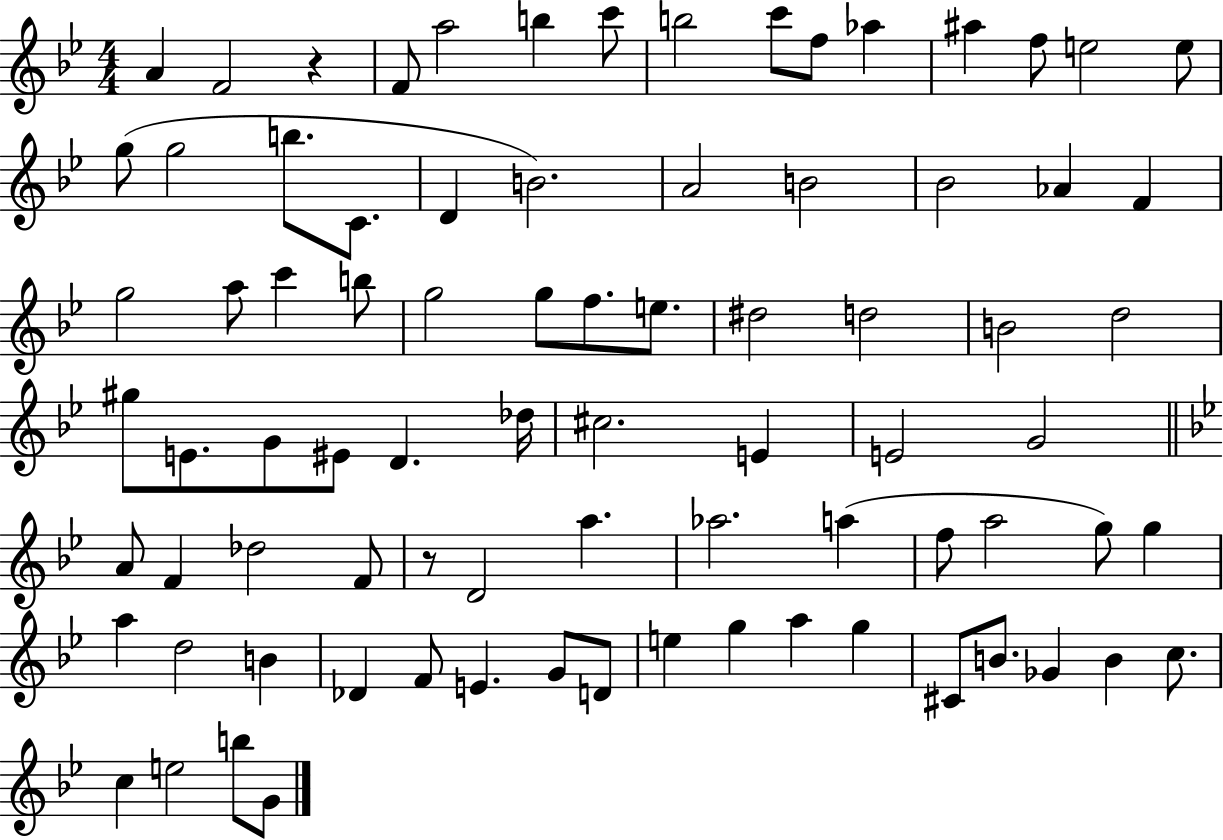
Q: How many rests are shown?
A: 2